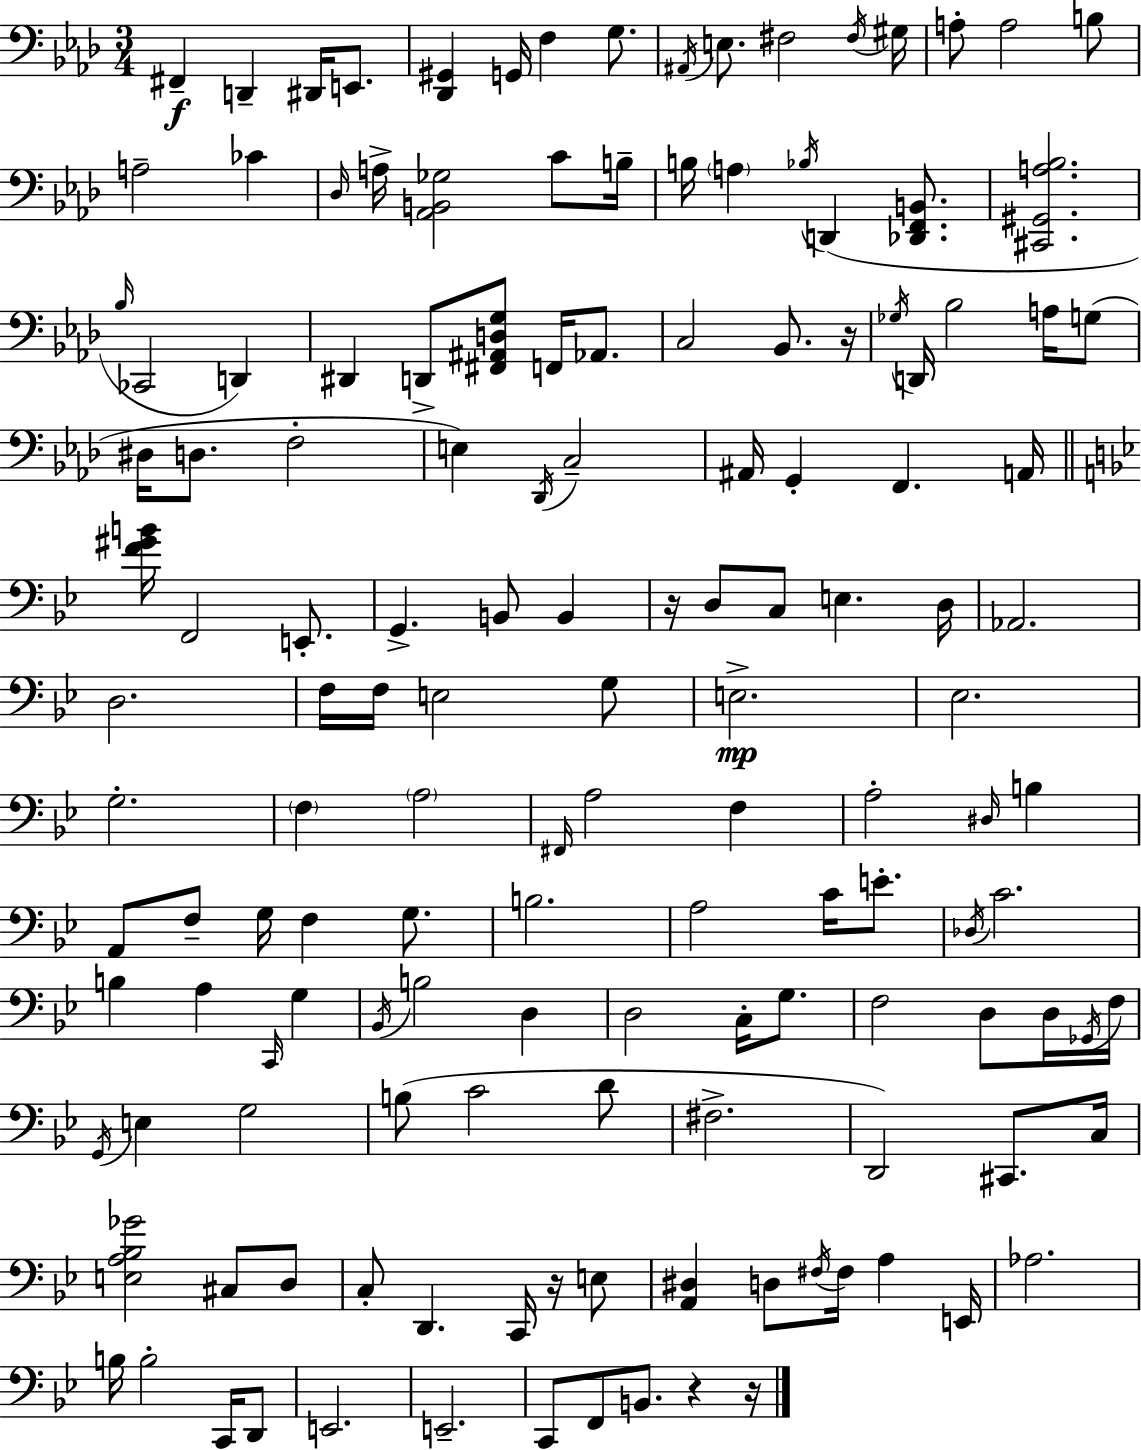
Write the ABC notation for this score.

X:1
T:
M:3/4
L:1/8
K:Fm clef=bass
!f!!tenuto!^F,,2 !tenuto!=D,,2 ^D,,/2 =E,,3/2 | [D,,^G,,]2 =G,,/2 F,2 =G,3/2 | {/^A,,/2} =E,3/2 ^F,4 {/^F,/2} ^G,/2 | .=A, =A,4 =B, |
!tenuto!=A,4 _C2 | {D,/2} !accent!=A,/2 [_A,,=B,,_G,]4 C !tenuto!=B,/2 | =B,/2 =A,2 {/_B,/2} (=D,,2 [_D,,F,,=B,,]3/2 | [^C,,^G,,=A,B,]6 |
{B,/2} _C,,4 =D,,2) | ^D,,2 !accent!=D,, [^F,,^A,,=D,G,] =F,,/2 _A,,3/2 | C,4 B,,3/2 z/2 | {/_G,/2} =D,,/2 B,4 =A,/2 (=G, |
^D,/2 =D,3/2 .F,4 | =E,2) {/D,,/2} !tenuto!C,4 | ^A,,/2 .G,,2 F,,3 =A,,/2 ||
K:Gm clef=bass
[F^G=B]/2 F,,4 .=E,,3/2 | !accent!G,,3 =B,, =B,,2 | z/2 D, C, =E,3 D,/2 | _A,,6 |
D,6 | F,/2 F,/2 =E,4 G, | !mp!!accent!=E,6 | E,6 |
.G,6 | F,2 A,4 | {^F,,/2} A,4 =F,2 | .A,4 {^D,/2} =B,2 |
A,, !tenuto!F, G,/2 F,2 G,3/2 | =B,6 | A,4 C/2 .=E3/2 | {/_D,/2} C6 |
=B,2 A,2 {C,,/2} G,2 | {/B,,/2} =B,4 D,2 | D,4 .C,/2 G,3/2 | F,4 D, D,/2 {/_G,,/2} F,/2 |
{/G,,/2} =E,2 G,4 | (=B, C4 D | !accent!^F,6 | D,,4) ^C,,3/2 =C,/2 |
[=E,A,B,_G]4 ^C, D, | .C, D,,3 C,,/2 z/2 =E, | [A,,^D,]2 =D, {/^F,/2} ^F,/2 A,2 =E,,/2 | _A,6 |
=B,/2 .=B,4 C,,/2 D,, | =E,,6 | !tenuto!=E,,6 | C,, F,, =B,,3/2 z2 z/2 |]